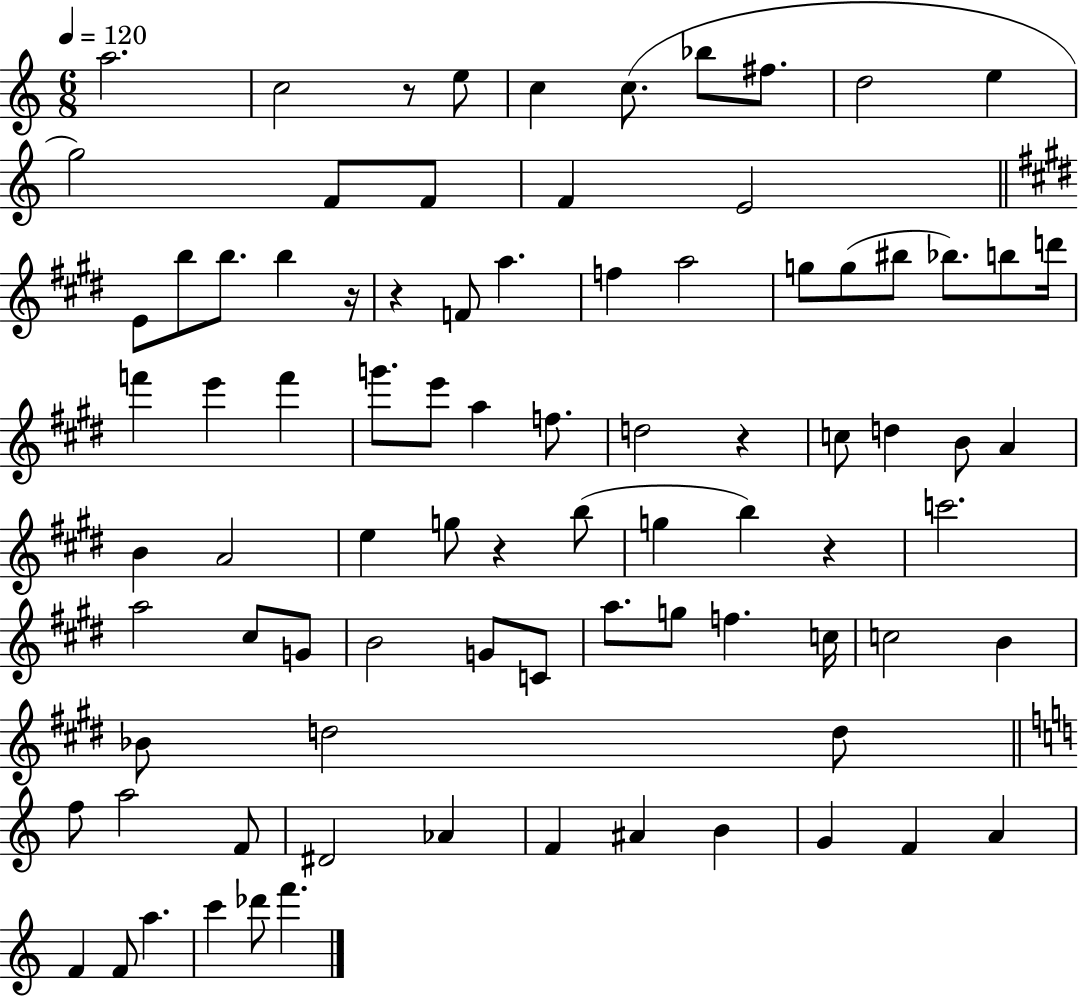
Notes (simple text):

A5/h. C5/h R/e E5/e C5/q C5/e. Bb5/e F#5/e. D5/h E5/q G5/h F4/e F4/e F4/q E4/h E4/e B5/e B5/e. B5/q R/s R/q F4/e A5/q. F5/q A5/h G5/e G5/e B#5/e Bb5/e. B5/e D6/s F6/q E6/q F6/q G6/e. E6/e A5/q F5/e. D5/h R/q C5/e D5/q B4/e A4/q B4/q A4/h E5/q G5/e R/q B5/e G5/q B5/q R/q C6/h. A5/h C#5/e G4/e B4/h G4/e C4/e A5/e. G5/e F5/q. C5/s C5/h B4/q Bb4/e D5/h D5/e F5/e A5/h F4/e D#4/h Ab4/q F4/q A#4/q B4/q G4/q F4/q A4/q F4/q F4/e A5/q. C6/q Db6/e F6/q.